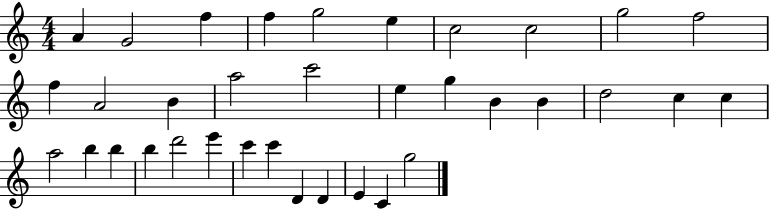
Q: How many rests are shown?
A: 0